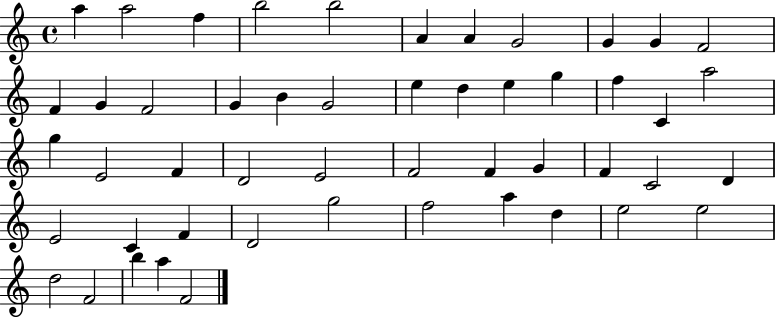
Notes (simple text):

A5/q A5/h F5/q B5/h B5/h A4/q A4/q G4/h G4/q G4/q F4/h F4/q G4/q F4/h G4/q B4/q G4/h E5/q D5/q E5/q G5/q F5/q C4/q A5/h G5/q E4/h F4/q D4/h E4/h F4/h F4/q G4/q F4/q C4/h D4/q E4/h C4/q F4/q D4/h G5/h F5/h A5/q D5/q E5/h E5/h D5/h F4/h B5/q A5/q F4/h